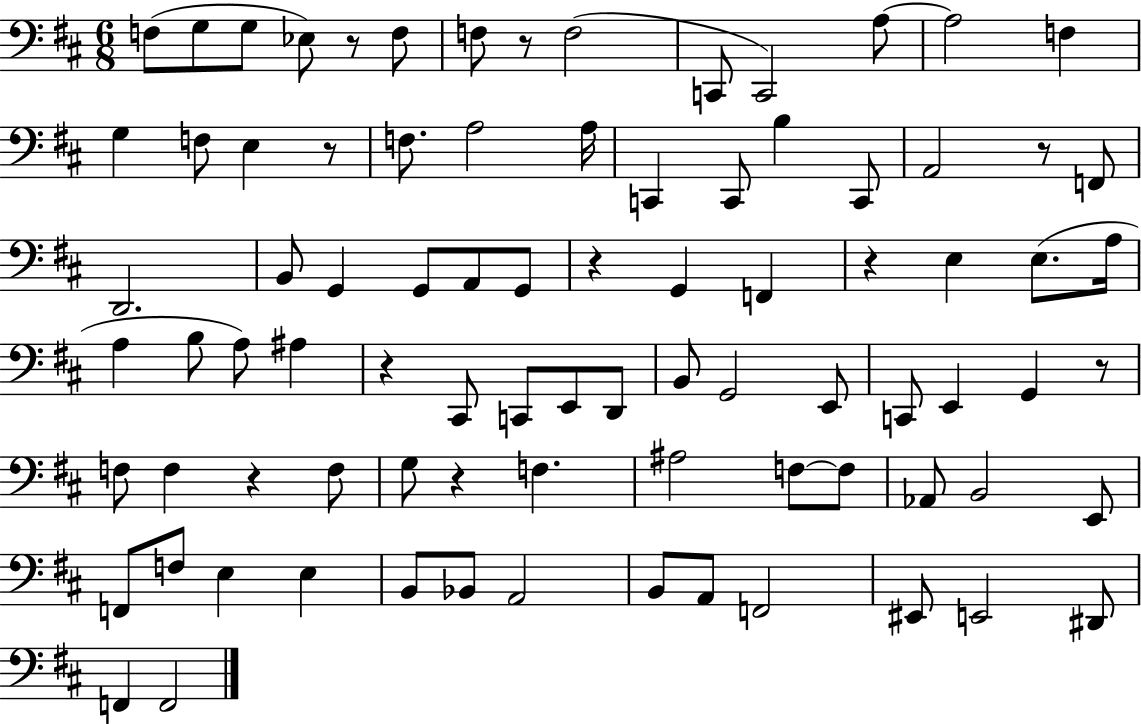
{
  \clef bass
  \numericTimeSignature
  \time 6/8
  \key d \major
  f8( g8 g8 ees8) r8 f8 | f8 r8 f2( | c,8 c,2) a8~ | a2 f4 | \break g4 f8 e4 r8 | f8. a2 a16 | c,4 c,8 b4 c,8 | a,2 r8 f,8 | \break d,2. | b,8 g,4 g,8 a,8 g,8 | r4 g,4 f,4 | r4 e4 e8.( a16 | \break a4 b8 a8) ais4 | r4 cis,8 c,8 e,8 d,8 | b,8 g,2 e,8 | c,8 e,4 g,4 r8 | \break f8 f4 r4 f8 | g8 r4 f4. | ais2 f8~ f8 | aes,8 b,2 e,8 | \break f,8 f8 e4 e4 | b,8 bes,8 a,2 | b,8 a,8 f,2 | eis,8 e,2 dis,8 | \break f,4 f,2 | \bar "|."
}